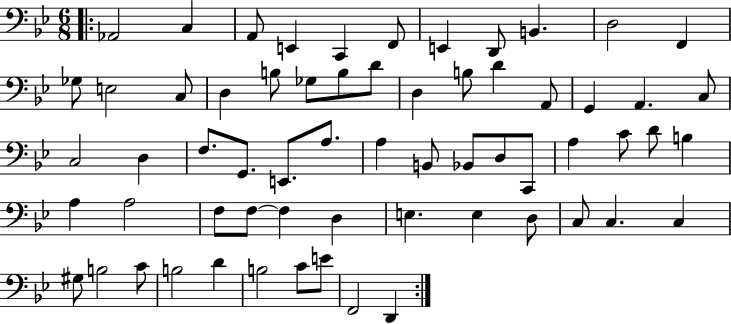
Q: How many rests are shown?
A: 0